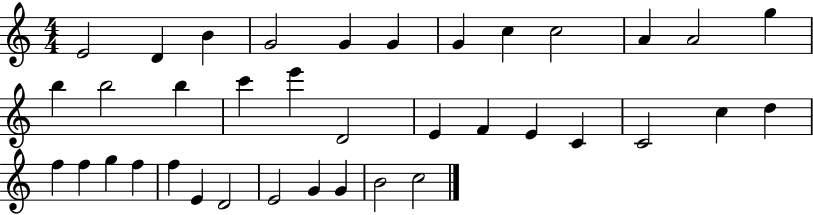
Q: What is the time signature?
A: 4/4